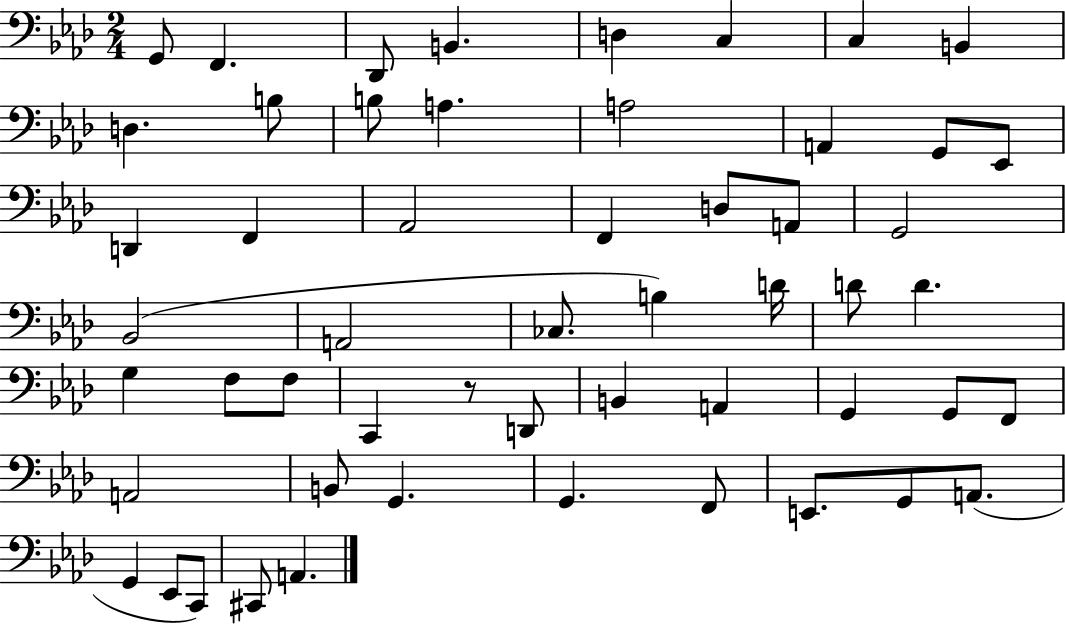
G2/e F2/q. Db2/e B2/q. D3/q C3/q C3/q B2/q D3/q. B3/e B3/e A3/q. A3/h A2/q G2/e Eb2/e D2/q F2/q Ab2/h F2/q D3/e A2/e G2/h Bb2/h A2/h Cb3/e. B3/q D4/s D4/e D4/q. G3/q F3/e F3/e C2/q R/e D2/e B2/q A2/q G2/q G2/e F2/e A2/h B2/e G2/q. G2/q. F2/e E2/e. G2/e A2/e. G2/q Eb2/e C2/e C#2/e A2/q.